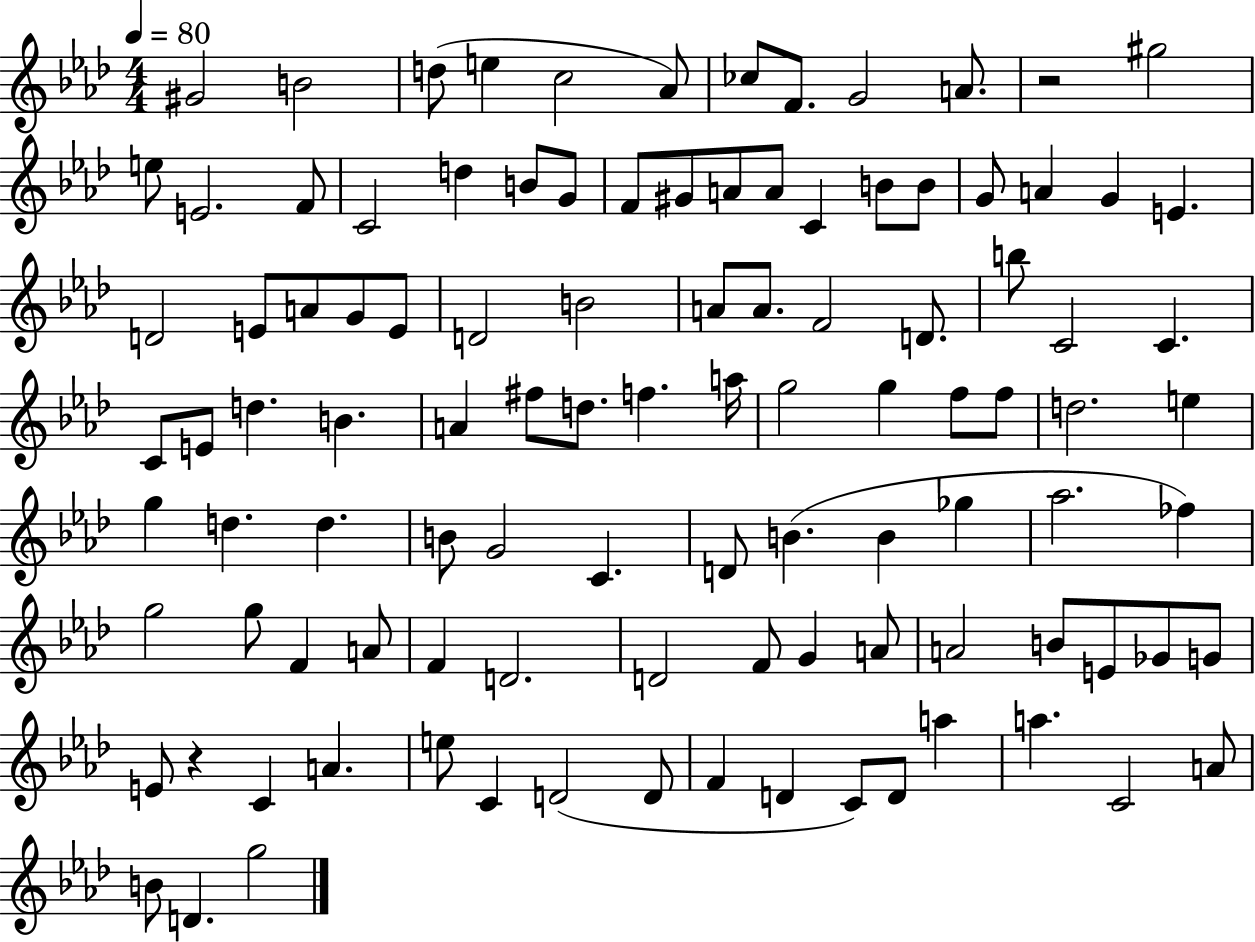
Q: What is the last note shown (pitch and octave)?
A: G5